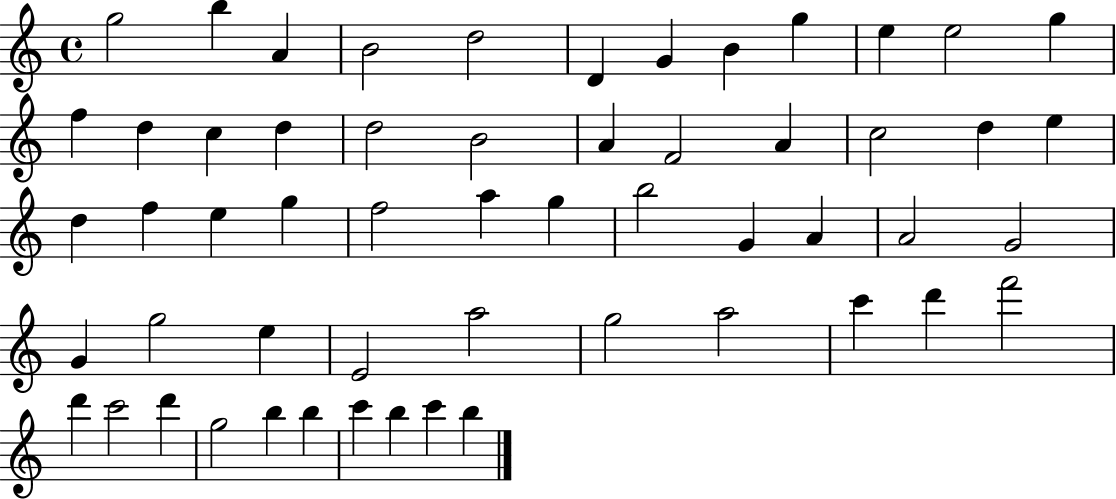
G5/h B5/q A4/q B4/h D5/h D4/q G4/q B4/q G5/q E5/q E5/h G5/q F5/q D5/q C5/q D5/q D5/h B4/h A4/q F4/h A4/q C5/h D5/q E5/q D5/q F5/q E5/q G5/q F5/h A5/q G5/q B5/h G4/q A4/q A4/h G4/h G4/q G5/h E5/q E4/h A5/h G5/h A5/h C6/q D6/q F6/h D6/q C6/h D6/q G5/h B5/q B5/q C6/q B5/q C6/q B5/q